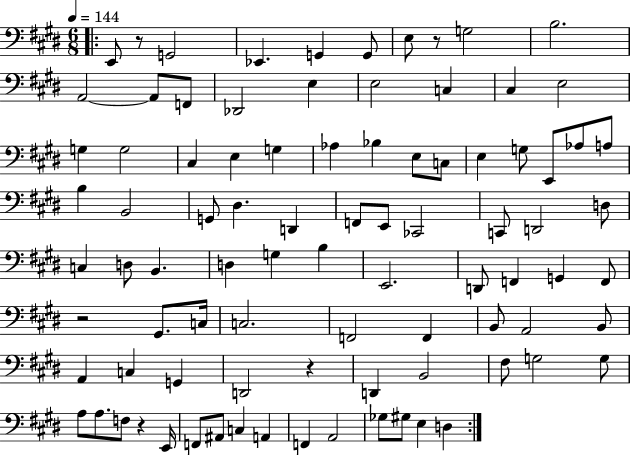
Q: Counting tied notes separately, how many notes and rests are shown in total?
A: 89